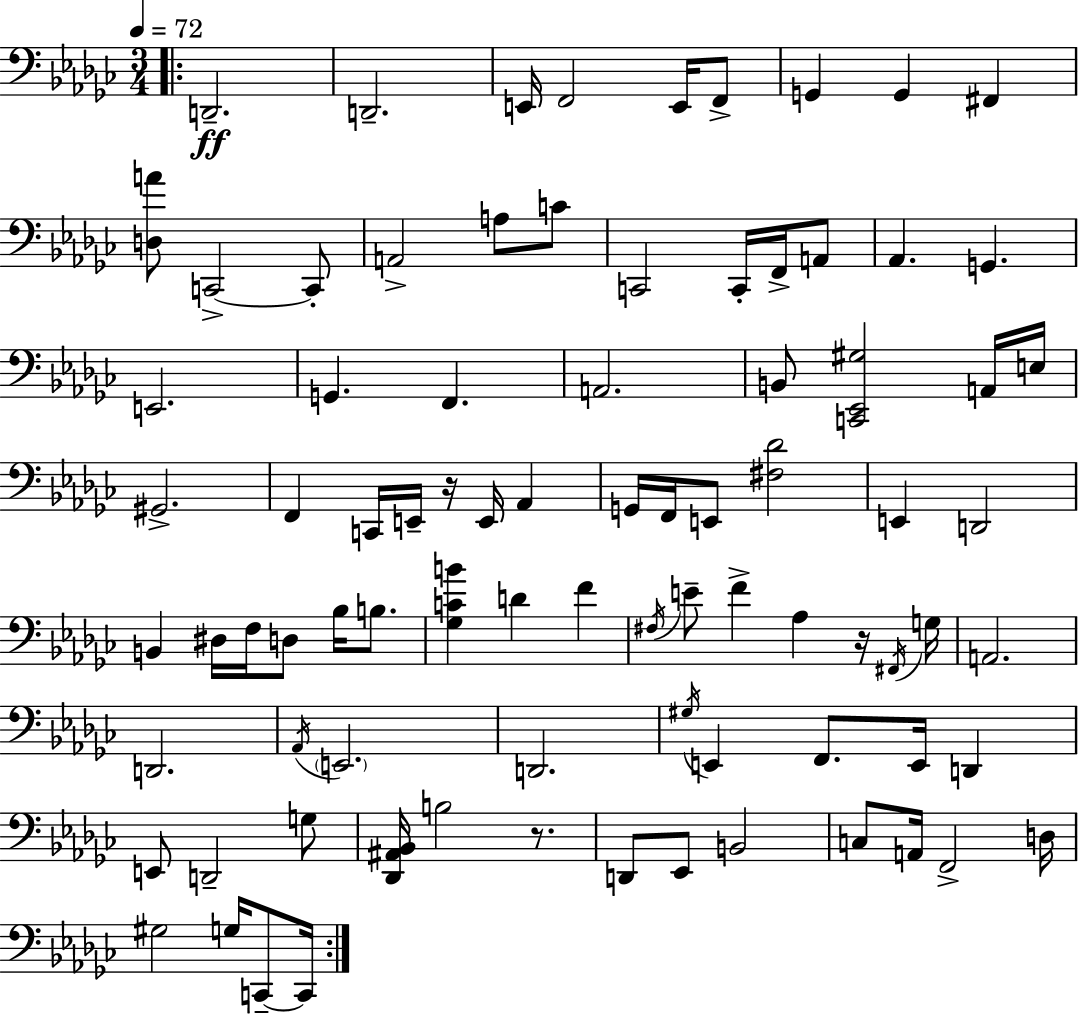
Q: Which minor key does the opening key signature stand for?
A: Eb minor